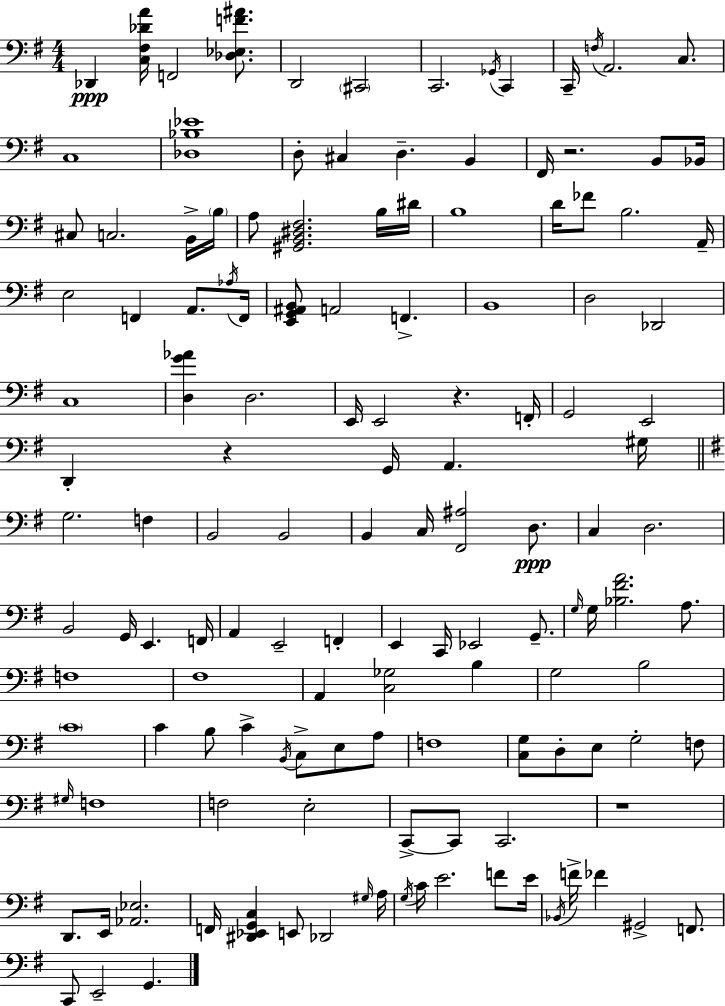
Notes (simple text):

Db2/q [C3,F#3,Db4,A4]/s F2/h [Db3,Eb3,F4,A#4]/e. D2/h C#2/h C2/h. {Gb2/s} C2/q C2/s {F3/s} A2/h. C3/e. C3/w [Db3,Bb3,Eb4]/w D3/e C#3/q D3/q. B2/q F#2/s R/h. B2/e Bb2/s C#3/e C3/h. B2/s B3/s A3/e [G#2,B2,D#3,F#3]/h. B3/s D#4/s B3/w D4/s Fb4/e B3/h. A2/s E3/h F2/q A2/e. {Ab3/s} F2/s [E2,G2,A#2,B2]/e A2/h F2/q. B2/w D3/h Db2/h C3/w [D3,G4,Ab4]/q D3/h. E2/s E2/h R/q. F2/s G2/h E2/h D2/q R/q G2/s A2/q. G#3/s G3/h. F3/q B2/h B2/h B2/q C3/s [F#2,A#3]/h D3/e. C3/q D3/h. B2/h G2/s E2/q. F2/s A2/q E2/h F2/q E2/q C2/s Eb2/h G2/e. {G3/s} G3/s [Bb3,F#4,A4]/h. A3/e. F3/w F#3/w A2/q [C3,Gb3]/h B3/q G3/h B3/h C4/w C4/q B3/e C4/q {B2/s} C3/e E3/e A3/e F3/w [C3,G3]/e D3/e E3/e G3/h F3/e {G#3/s} F3/w F3/h E3/h C2/e C2/e C2/h. R/w D2/e. E2/s [Ab2,Eb3]/h. F2/s [D#2,Eb2,G2,C3]/q E2/e Db2/h {G#3/s} A3/s {G3/s} C4/s E4/h. F4/e E4/s {Bb2/s} F4/s Fb4/q G#2/h F2/e. C2/e E2/h G2/q.